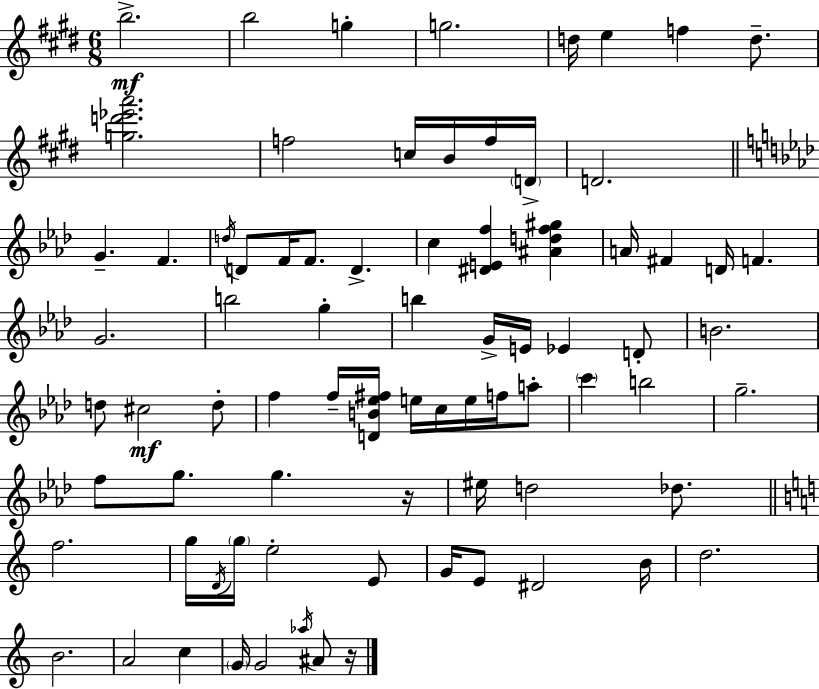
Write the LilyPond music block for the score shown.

{
  \clef treble
  \numericTimeSignature
  \time 6/8
  \key e \major
  b''2.->\mf | b''2 g''4-. | g''2. | d''16 e''4 f''4 d''8.-- | \break <g'' d''' ees''' a'''>2. | f''2 c''16 b'16 f''16 \parenthesize d'16-> | d'2. | \bar "||" \break \key f \minor g'4.-- f'4. | \acciaccatura { d''16 } d'8 f'16 f'8. d'4.-> | c''4 <dis' e' f''>4 <ais' d'' f'' gis''>4 | a'16 fis'4 d'16 f'4. | \break g'2. | b''2 g''4-. | b''4 g'16-> e'16 ees'4 d'8-. | b'2. | \break d''8 cis''2\mf d''8-. | f''4 f''16-- <d' b' ees'' fis''>16 e''16 c''16 e''16 f''16 a''8-. | \parenthesize c'''4 b''2 | g''2.-- | \break f''8 g''8. g''4. r16 | eis''16 d''2 des''8. | \bar "||" \break \key c \major f''2. | g''16 \acciaccatura { d'16 } \parenthesize g''16 e''2-. e'8 | g'16 e'8 dis'2 b'16 | d''2. | \break b'2. | a'2 c''4 | \parenthesize g'16 g'2 \acciaccatura { aes''16 } ais'8 r16 | \bar "|."
}